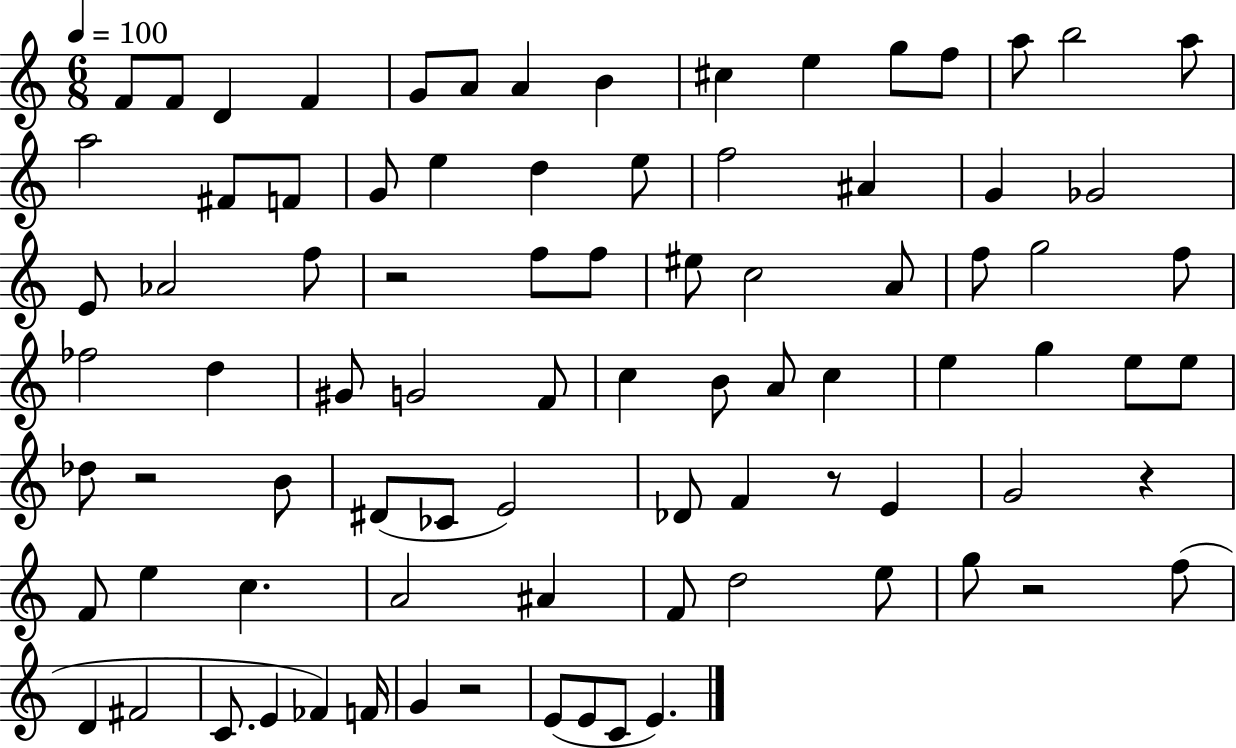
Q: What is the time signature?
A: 6/8